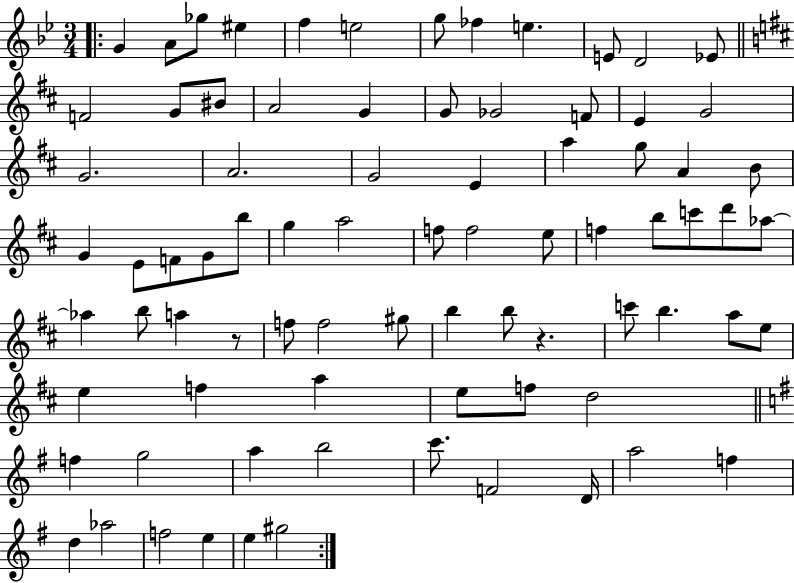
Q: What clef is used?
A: treble